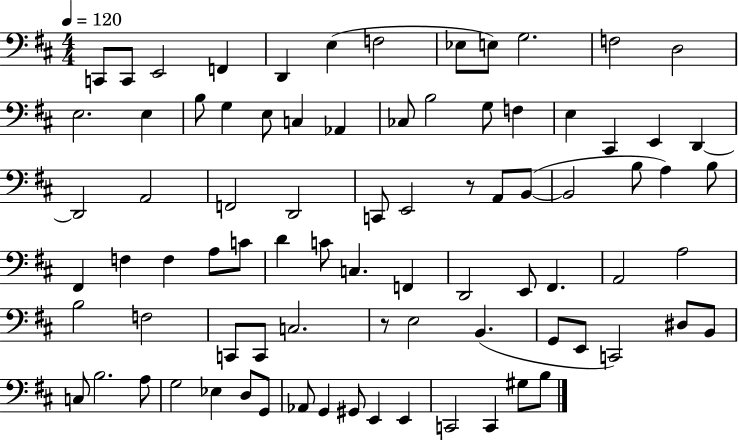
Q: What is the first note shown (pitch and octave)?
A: C2